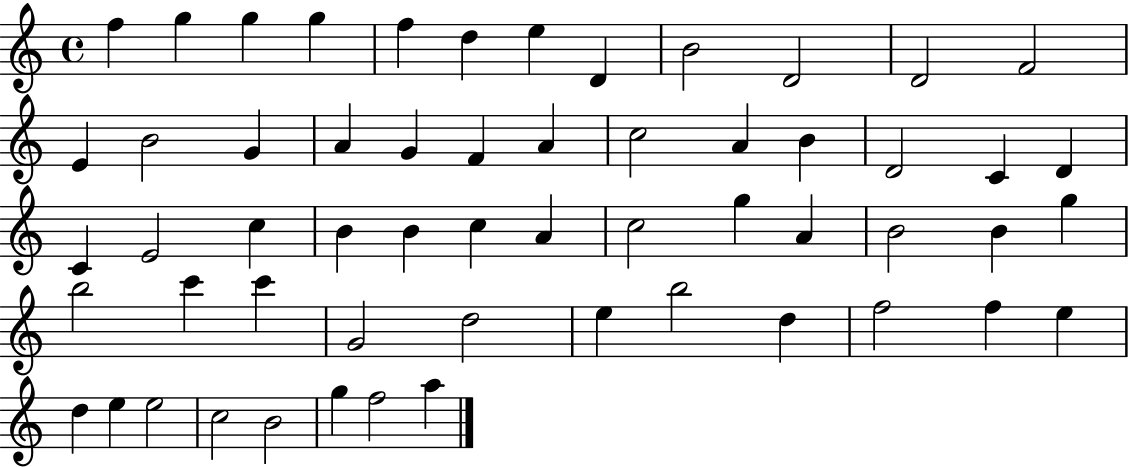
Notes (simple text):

F5/q G5/q G5/q G5/q F5/q D5/q E5/q D4/q B4/h D4/h D4/h F4/h E4/q B4/h G4/q A4/q G4/q F4/q A4/q C5/h A4/q B4/q D4/h C4/q D4/q C4/q E4/h C5/q B4/q B4/q C5/q A4/q C5/h G5/q A4/q B4/h B4/q G5/q B5/h C6/q C6/q G4/h D5/h E5/q B5/h D5/q F5/h F5/q E5/q D5/q E5/q E5/h C5/h B4/h G5/q F5/h A5/q